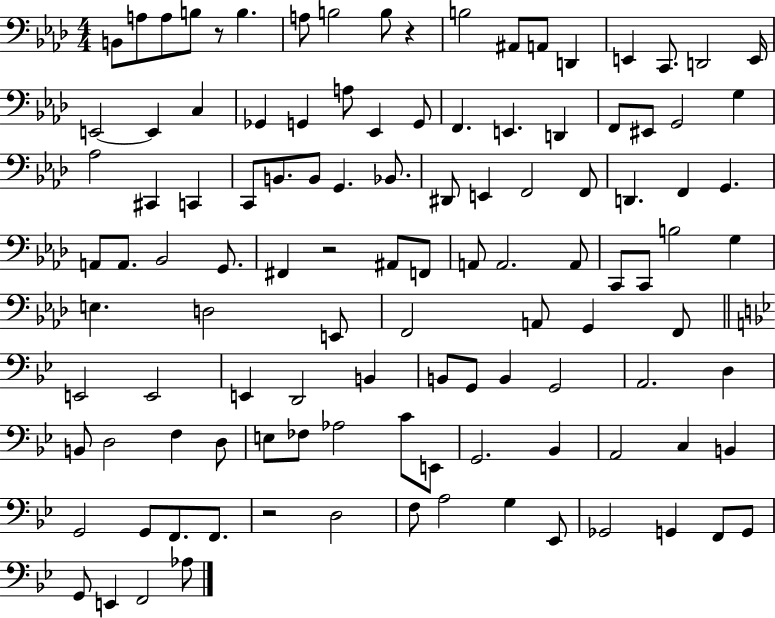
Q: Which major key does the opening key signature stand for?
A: Ab major